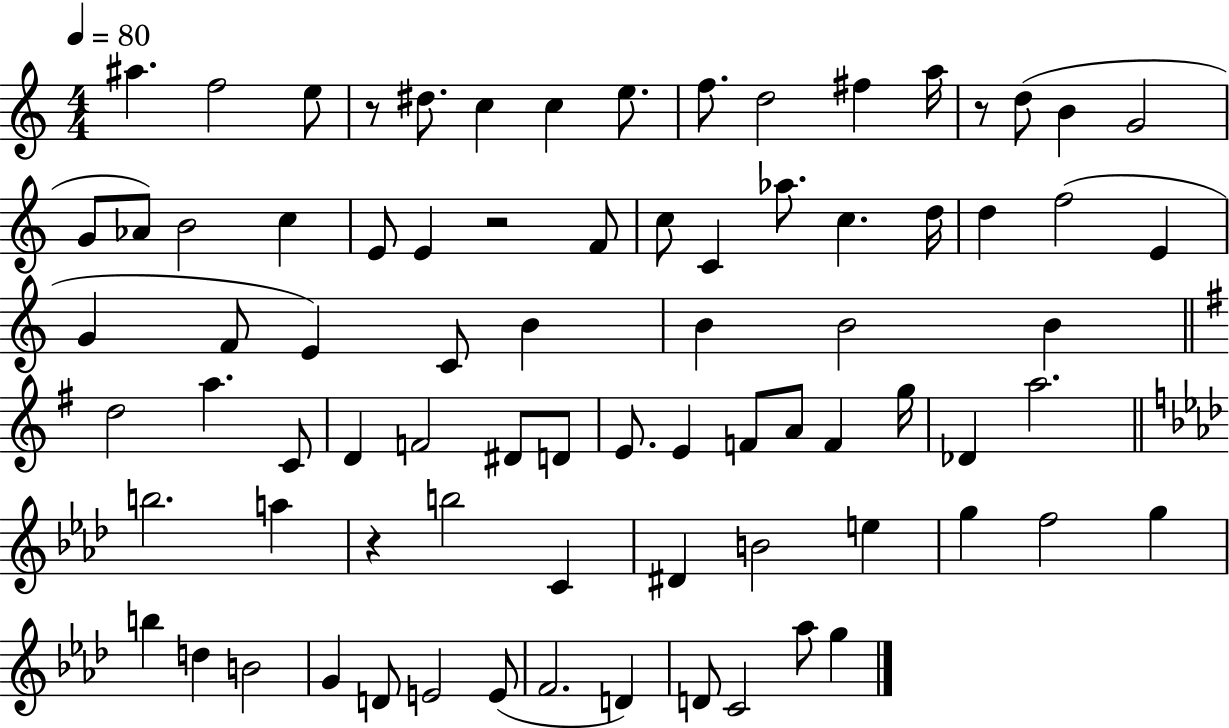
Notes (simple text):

A#5/q. F5/h E5/e R/e D#5/e. C5/q C5/q E5/e. F5/e. D5/h F#5/q A5/s R/e D5/e B4/q G4/h G4/e Ab4/e B4/h C5/q E4/e E4/q R/h F4/e C5/e C4/q Ab5/e. C5/q. D5/s D5/q F5/h E4/q G4/q F4/e E4/q C4/e B4/q B4/q B4/h B4/q D5/h A5/q. C4/e D4/q F4/h D#4/e D4/e E4/e. E4/q F4/e A4/e F4/q G5/s Db4/q A5/h. B5/h. A5/q R/q B5/h C4/q D#4/q B4/h E5/q G5/q F5/h G5/q B5/q D5/q B4/h G4/q D4/e E4/h E4/e F4/h. D4/q D4/e C4/h Ab5/e G5/q